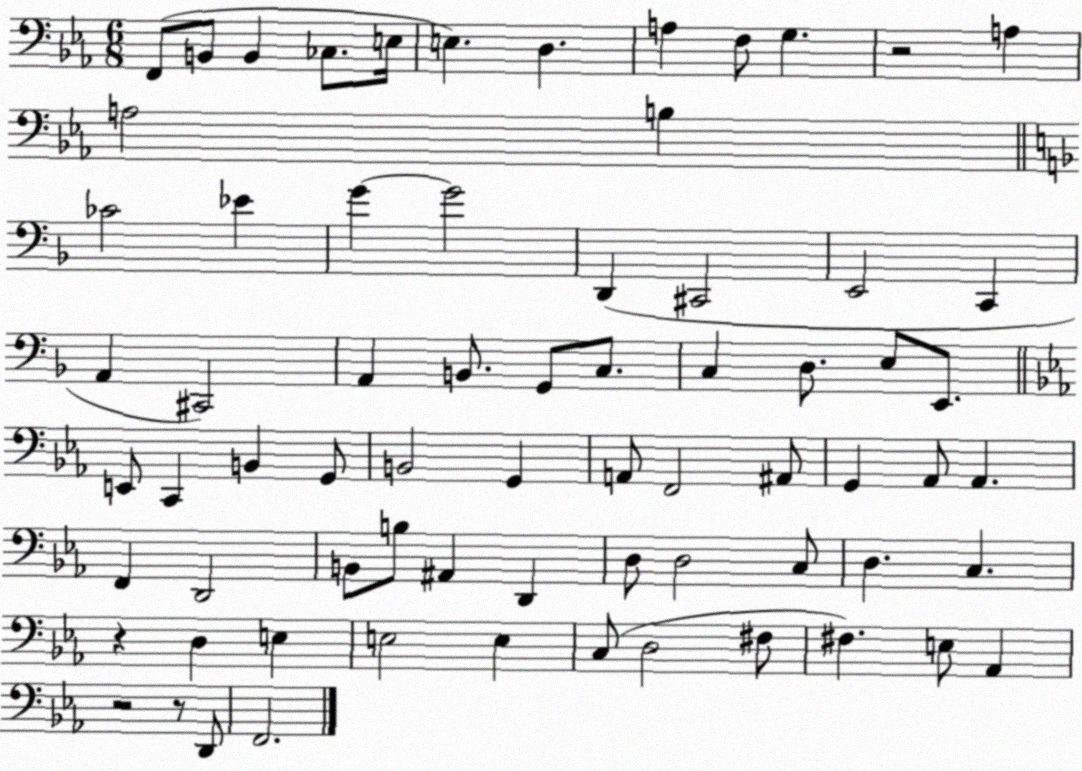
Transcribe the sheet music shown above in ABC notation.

X:1
T:
M:6/8
L:1/8
K:Eb clef=bass
(F,, =B,, =B,,2 _C,3/2 =E,/2 | =E,3) D,3 | =A,2 F, G,3 | z4 =A,2 |
=A,4 =B,2 ||
K:F clef=bass
_C4 _E2 | G2- G4 | (D,,2 ^C,,4 | E,,4 C,,2 |
A,,2 ^C,,4) | A,,2 =B,,3/2 G,, C,3/2 | C,2 D,3/2 E, E,,3/2 ||
K:Cm clef=bass
=E,, C,,2 =B,,2 G,, | =B,,4 G,,2 | =A,, F,,4 ^A,, | G,,2 A,, A,,3 |
F,,2 D,,4 | =B,, =B, ^A,,2 D,,2 | D, D,4 C, | D,3 C,3 |
z2 D,2 =E,2 | =E,4 =E,2 | (C, D,4 ^F, | ^F,3) =E, A,,2 |
z4 z D,, | F,,6 |]